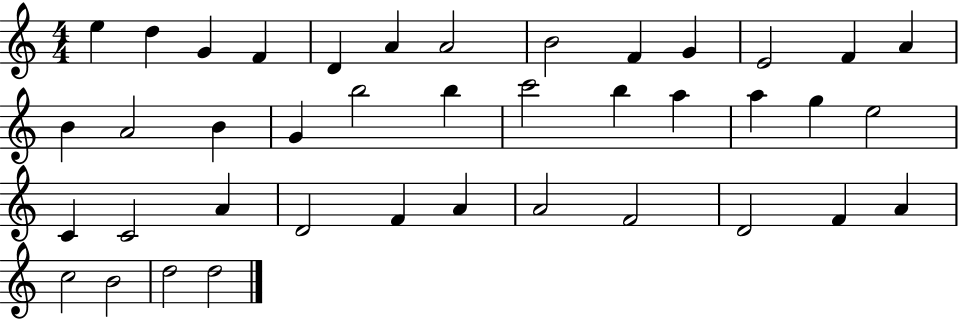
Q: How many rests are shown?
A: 0